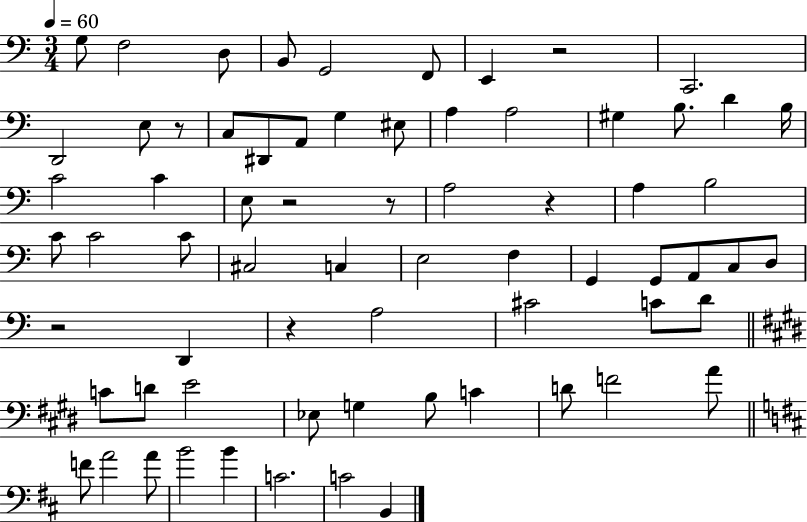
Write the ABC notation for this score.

X:1
T:
M:3/4
L:1/8
Q:1/4=60
K:C clef=bass
G, F,4 D, | B,, G,,4 F,, | E,,2 z4 | C,,6 |
D,,4 E, z | C, ^D,, A,, G,2 ^E, | A,2 A,4 | ^G,2 B,3/2 D2 B,/2 |
C4 C2 | E, z4 z | A,4 z2 | A,2 B,4 |
C C4 C | ^C,4 =C,2 | E,4 F,2 | G,,2 G,, A,, C, D, |
z4 D,,2 | z2 A,4 | ^C4 =C D ||
K:E clef=bass
=C =D E4 | _E, =G,2 B, =C2 | =D =F4 A ||
K:D clef=bass
=F A4 A | B4 B2 | =C6 | =C4 B,,2 |]